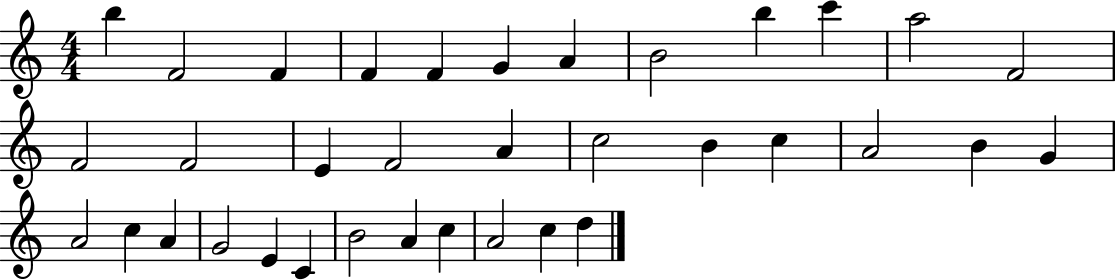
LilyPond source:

{
  \clef treble
  \numericTimeSignature
  \time 4/4
  \key c \major
  b''4 f'2 f'4 | f'4 f'4 g'4 a'4 | b'2 b''4 c'''4 | a''2 f'2 | \break f'2 f'2 | e'4 f'2 a'4 | c''2 b'4 c''4 | a'2 b'4 g'4 | \break a'2 c''4 a'4 | g'2 e'4 c'4 | b'2 a'4 c''4 | a'2 c''4 d''4 | \break \bar "|."
}